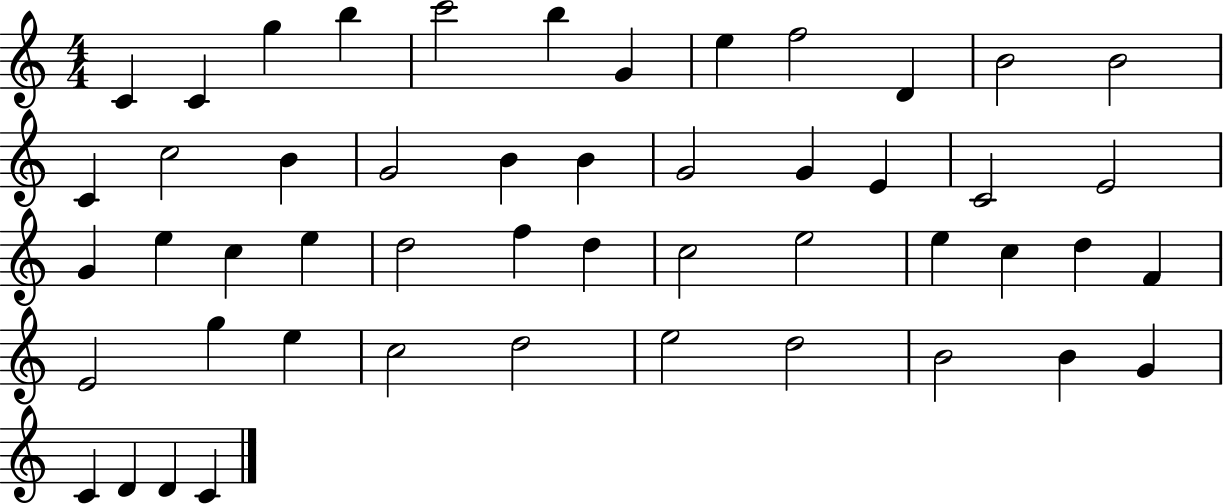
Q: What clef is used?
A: treble